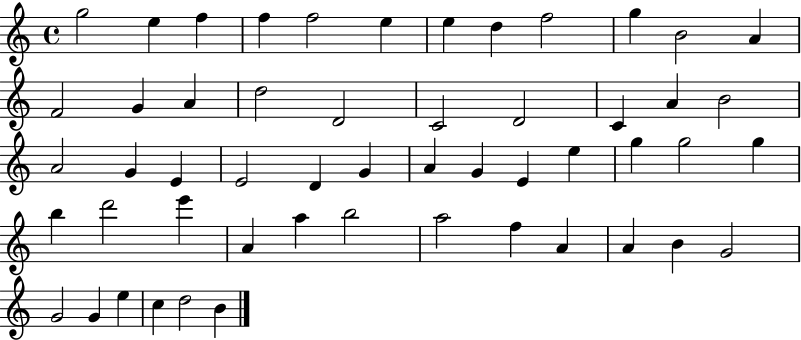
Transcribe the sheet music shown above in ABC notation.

X:1
T:
M:C
L:1/8
K:C
g4 e2 f2 | f2 f4 e2 | e2 d2 f4 | g2 B4 A2 |
F4 G2 A2 | d4 D4 | C4 D4 | C2 A2 B4 |
A4 G2 E2 | E4 D2 G2 | A2 G2 E2 e2 | g2 g4 g2 |
b2 d'4 e'2 | A2 a2 b4 | a4 f2 A2 | A2 B2 G4 |
G4 G2 e2 | c2 d4 B2 |]